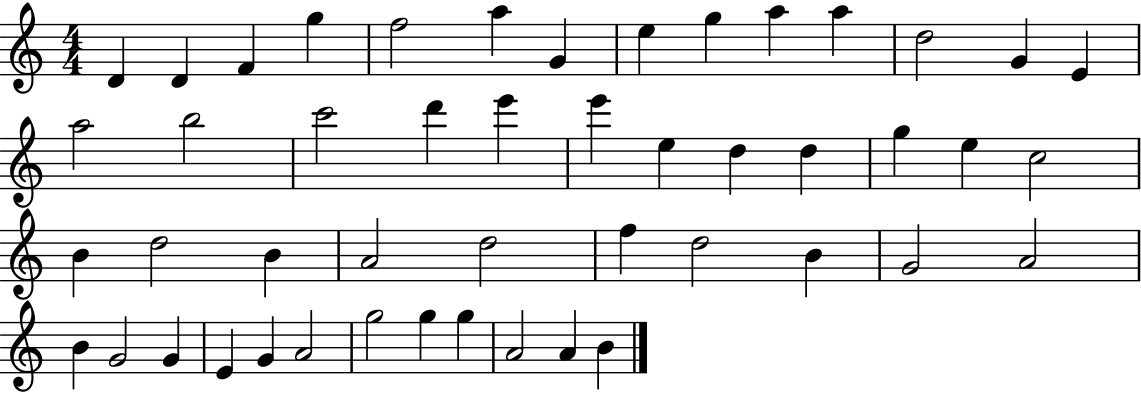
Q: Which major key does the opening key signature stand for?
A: C major